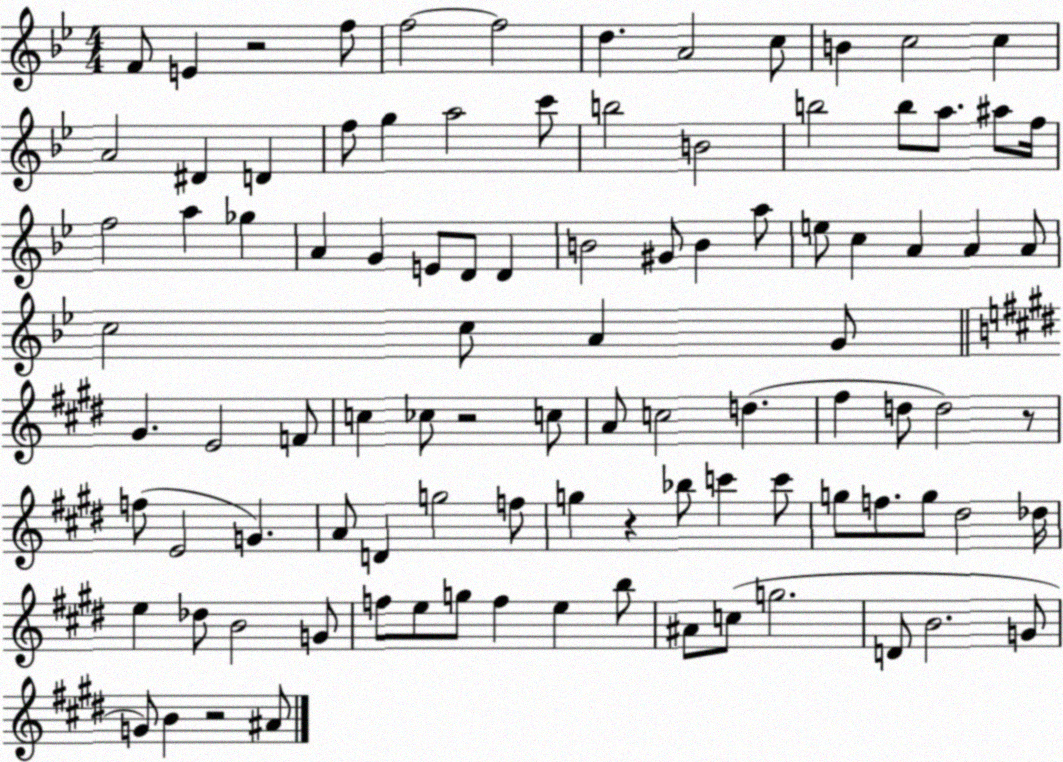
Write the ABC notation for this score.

X:1
T:
M:4/4
L:1/8
K:Bb
F =E2 z4 f | f4- f4 | d3 A4 c | =B2 c4 c2 |
A4 ^D2 =D2 | f g2 a4 c' | =b4 =B4 | =b4 =b a3/2 ^a f/2 |
f4 a2 _g2 | A2 G2 =E D D2 | =B4 ^G =B2 a | =e c2 A2 A2 A |
c4 c A2 G ||
K:E
G3 E4 =F | =c2 _c z4 =c | A =c4 (=d3 | f2 =d =d4) z |
(=f E4 =G3) | A =D2 =g4 =f | =g2 z2 _b =c'2 =c' | =g =f3/2 =g d4 _d/2 |
e2 _d B4 =G | =f e =g =f2 e2 b | ^A (=c =g6 | =D B6 =G |
=G) B2 z4 ^A |]